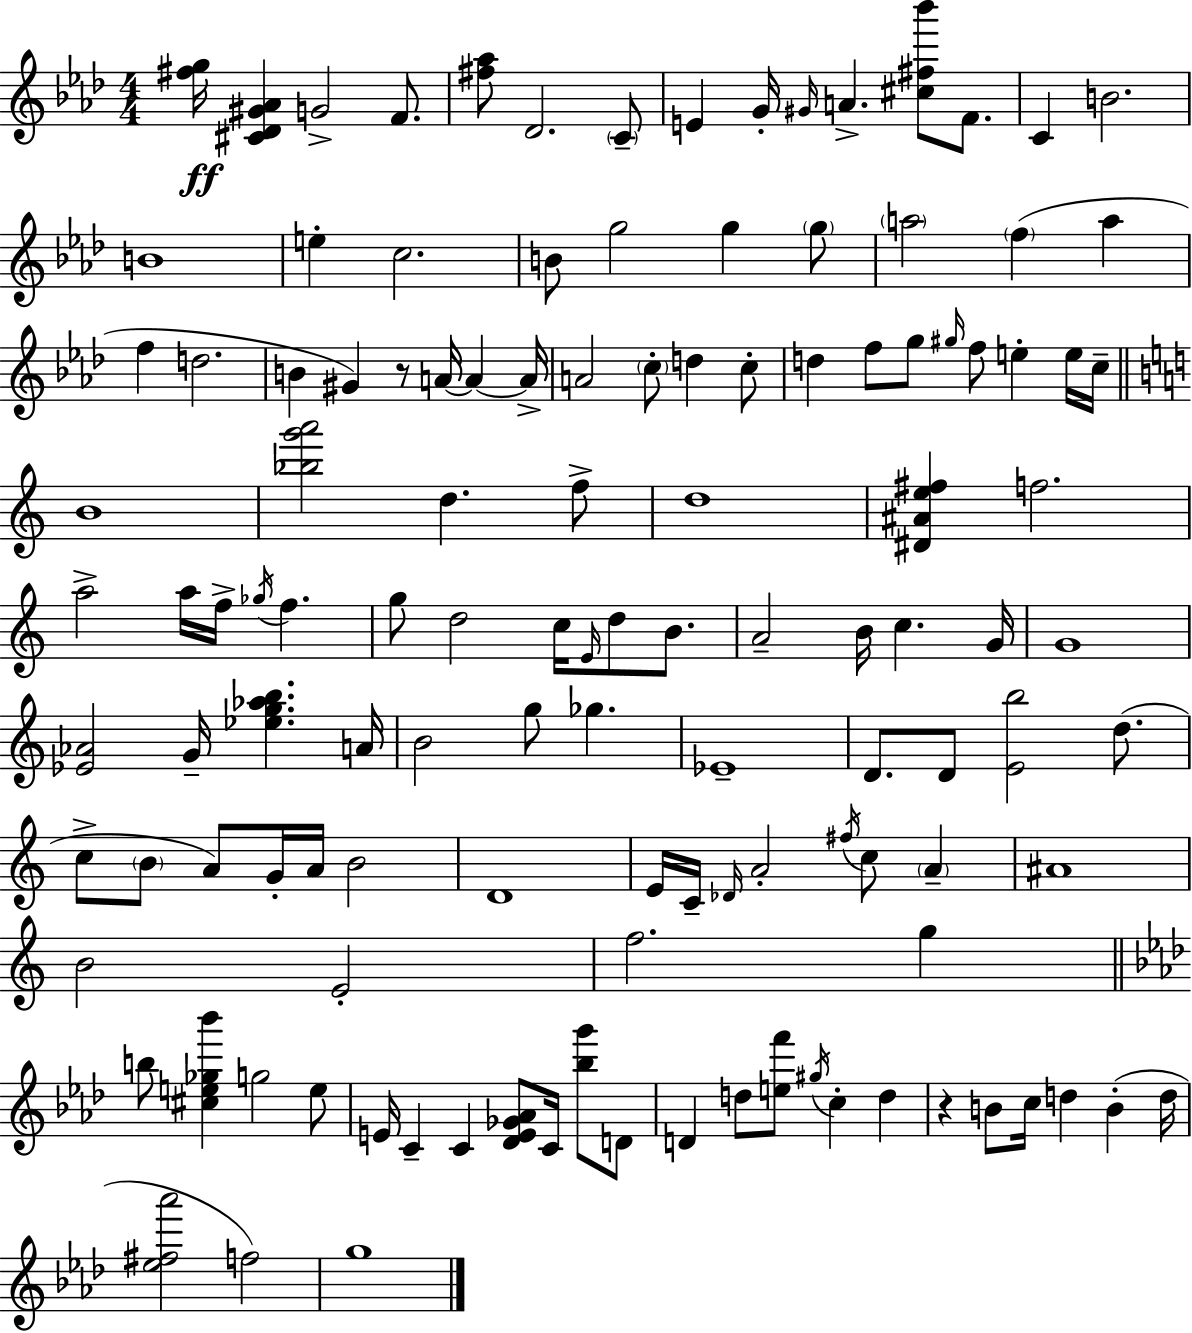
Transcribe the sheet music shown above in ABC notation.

X:1
T:
M:4/4
L:1/8
K:Ab
!ff![^fg]/2 [^CD^GA]2 !accent!=G4 =F3/2 | [^fa] D6 !tenuto!C | =E2 .G/2 {^G/2} !accent!=A3 [^c^fb'] =F3/2 | C2 =B6 |
=B8 | .=e2 c6 | =B g4 g2 g | =a4 (f2 =a2 |
f2 =d6 | =B2 ^G2) z =A/2- =A2- !accent!=A/2 | =A4 .c =d2 .c | =d2 f g {^g/2} f .=e2 =e/2 !tenuto!c/2 ||
K:C
B8 | [_bg'a']4 d3 !accent!f | d8 | [^D^Ae^f]2 =f6 |
!accent!a4 a/2 !accent!f/2 {/_g/2} f3 | g d4 c/2 {E/2} d B3/2 | !tenuto!A4 B/2 c3 G/2 | G8 |
[_E_A]4 !tenuto!G/2 [_eg_ab]3 =A/2 | B4 g _g3 | !tenuto!_E8 | D3/2 D [Eb]4 (d3/2 |
!accent!c B A) .G/2 A/2 B4 | D8 | E/2 !tenuto!C/2 {_D/2} .A4 {/^f/2} c !tenuto!A2 | ^A8 |
B4 .E4 | f6 g2 ||
K:Ab
=b [^c=e_g_b']2 =g4 =e | =E/2 !tenuto!C2 C2 [D=E_GA] C/2 [b=g'] =D | =D2 =d [=ef'] {/^g/2} .c2 =d2 | z2 =B c/2 =d2 (.=B2 =d/2 |
[e^fa']4 =f4) | g8 |]